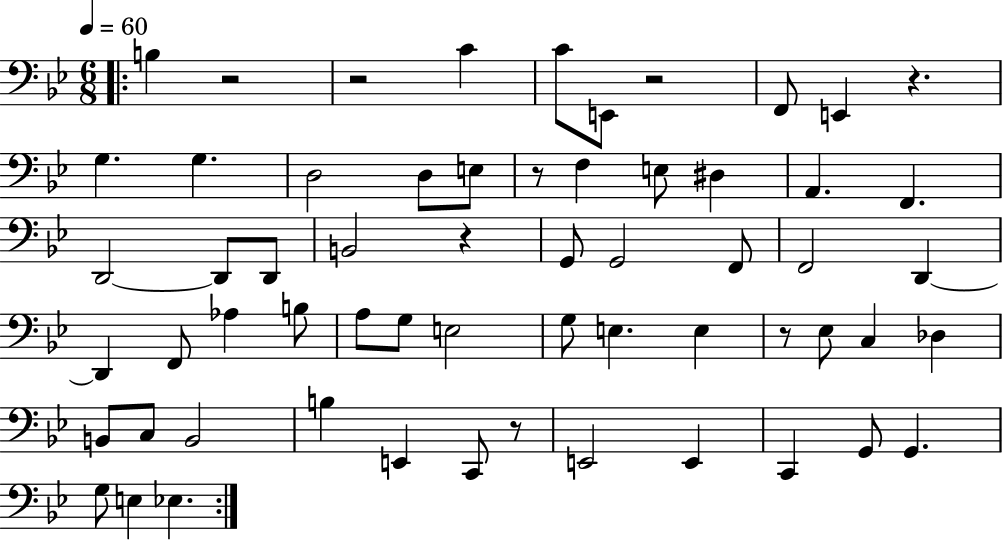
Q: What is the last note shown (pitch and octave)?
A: Eb3